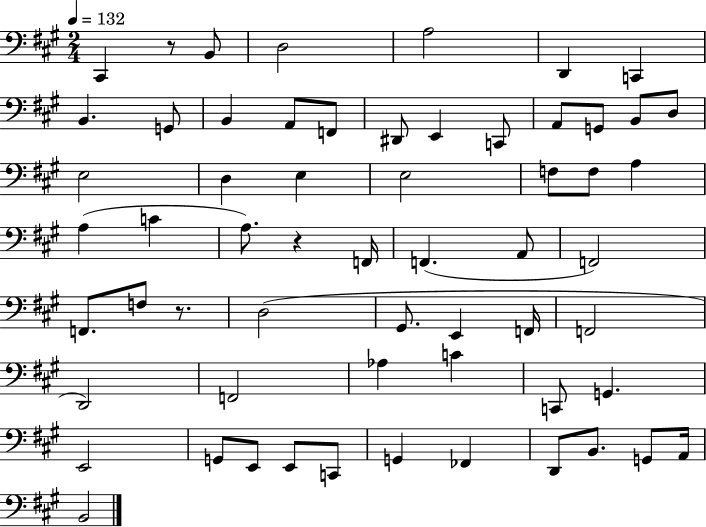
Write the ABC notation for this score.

X:1
T:
M:2/4
L:1/8
Q:1/4=132
K:A clef=bass
C,,2 z B,, | D,4 | A,4 | D,,2 =C,,2 |
B,,3 =G,, | B,,2 A,, =F,, | ^D,, E,,2 =C,, | A,, =G,, B,, D, |
E,4 | D,2 E,2 | E,4 | =F, =F, A,2 |
(A,2 =C2 | A,3/2) z2 =F,,/2 | (=F,,3 A,, | =F,,4) |
=F,,3/2 =F, z3/2 | (D,4 | G,,3/2 E,,2 =F,,/2 | =F,,4 |
D,,4) | =F,,4 | _A,2 =C2 | =C,, =G,,3 |
E,,4 | =G,, E,, E,, =C,, | =G,,2 _F,,2 | D,, B,,3/2 =G,, A,,/2 |
B,,4 |]